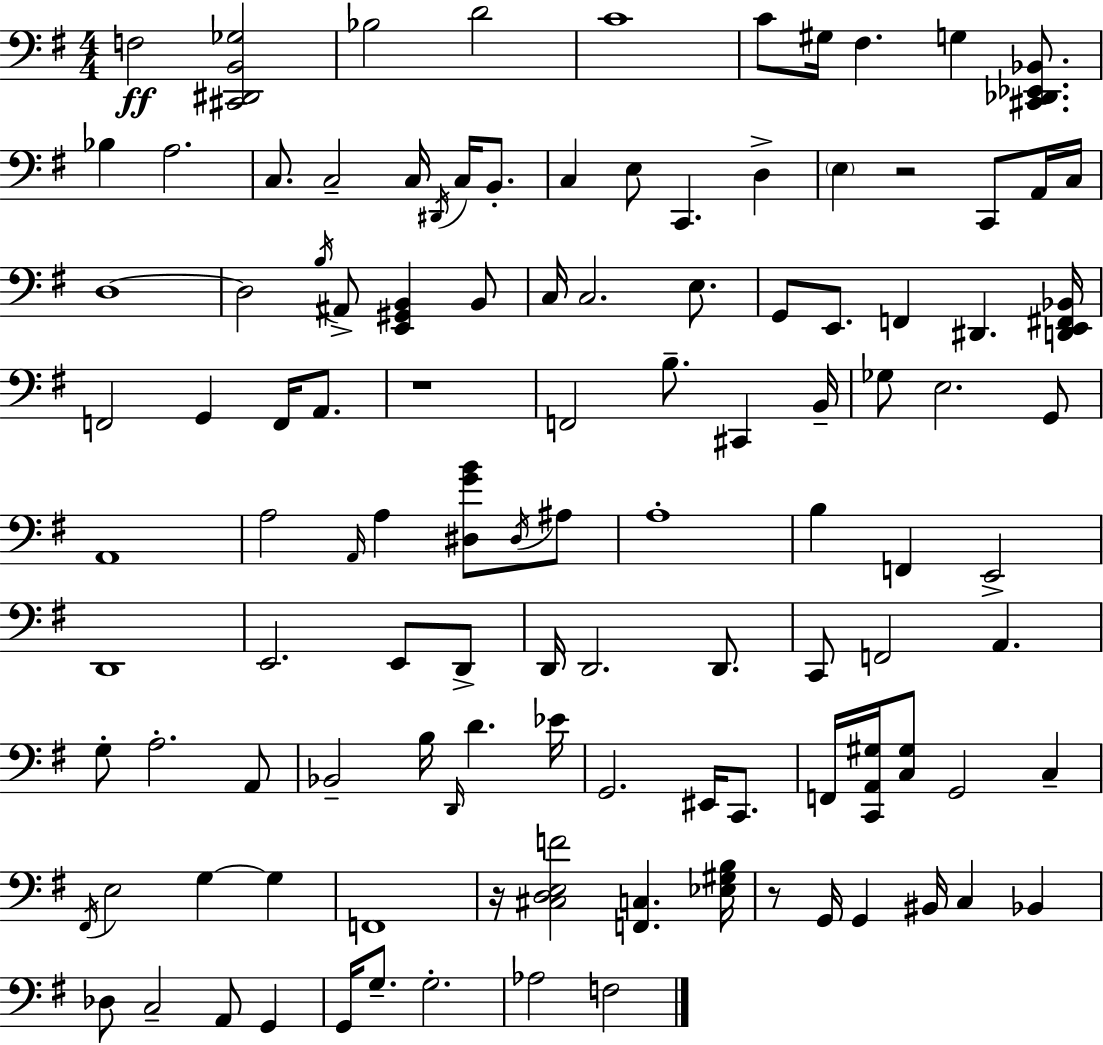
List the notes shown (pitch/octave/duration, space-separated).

F3/h [C#2,D#2,B2,Gb3]/h Bb3/h D4/h C4/w C4/e G#3/s F#3/q. G3/q [C#2,Db2,Eb2,Bb2]/e. Bb3/q A3/h. C3/e. C3/h C3/s {D#2/s} C3/s B2/e. C3/q E3/e C2/q. D3/q E3/q R/h C2/e A2/s C3/s D3/w D3/h {B3/s} A#2/e [E2,G#2,B2]/q B2/e C3/s C3/h. E3/e. G2/e E2/e. F2/q D#2/q. [D2,E2,F#2,Bb2]/s F2/h G2/q F2/s A2/e. R/w F2/h B3/e. C#2/q B2/s Gb3/e E3/h. G2/e A2/w A3/h {A2/s} A3/q [D#3,G4,B4]/e {D#3/s} A#3/e A3/w B3/q F2/q E2/h D2/w E2/h. E2/e D2/e D2/s D2/h. D2/e. C2/e F2/h A2/q. G3/e A3/h. A2/e Bb2/h B3/s {D2/s} D4/q. Eb4/s G2/h. E#2/s C2/e. F2/s [C2,A2,G#3]/s [C3,G#3]/e G2/h C3/q {F#2/s} E3/h G3/q G3/q F2/w R/s [C#3,D3,E3,F4]/h [F2,C3]/q. [Eb3,G#3,B3]/s R/e G2/s G2/q B#2/s C3/q Bb2/q Db3/e C3/h A2/e G2/q G2/s G3/e. G3/h. Ab3/h F3/h